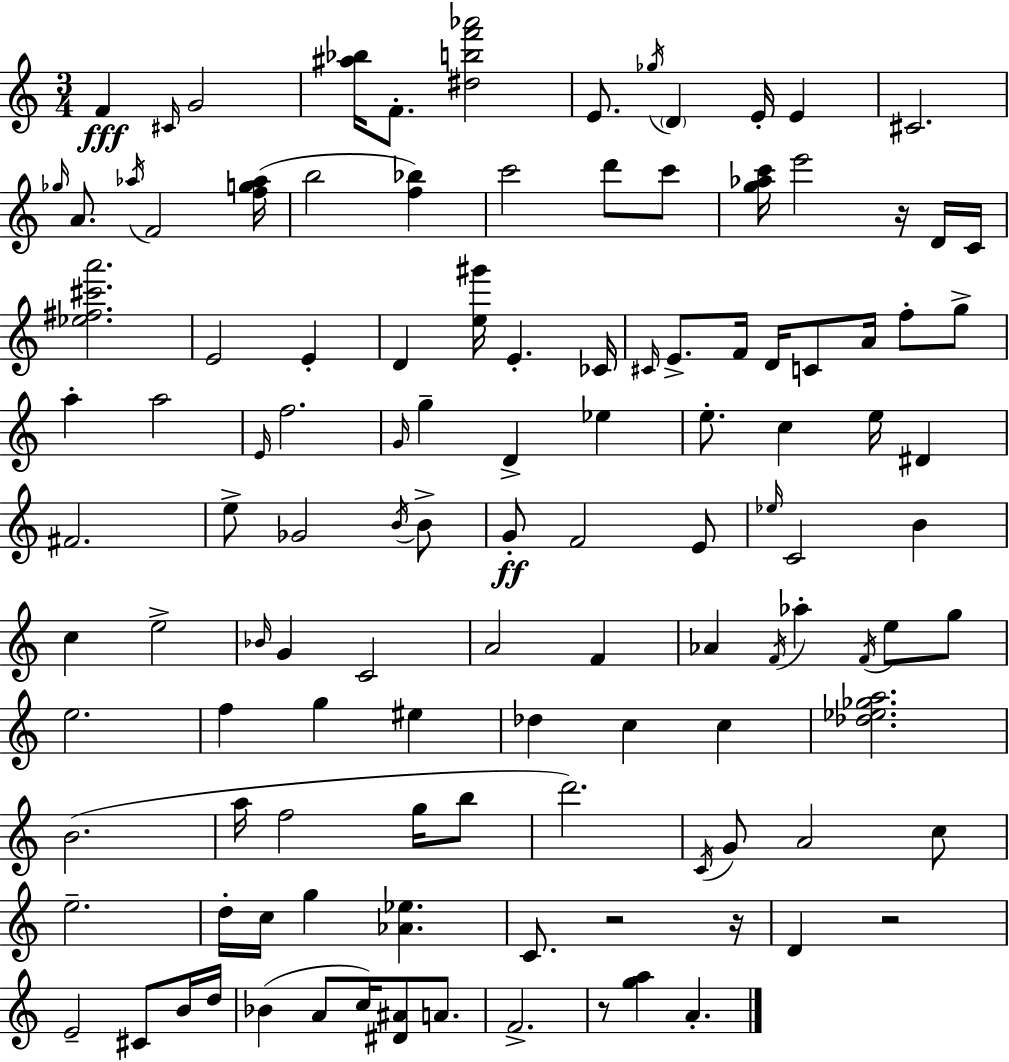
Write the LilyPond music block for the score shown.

{
  \clef treble
  \numericTimeSignature
  \time 3/4
  \key a \minor
  f'4\fff \grace { cis'16 } g'2 | <ais'' bes''>16 f'8.-. <dis'' b'' f''' aes'''>2 | e'8. \acciaccatura { ges''16 } \parenthesize d'4 e'16-. e'4 | cis'2. | \break \grace { ges''16 } a'8. \acciaccatura { aes''16 } f'2 <f'' g'' aes''>16( | b''2 <f'' bes''>4) | c'''2 d'''8 c'''8 | <g'' aes'' c'''>16 e'''2 r16 d'16 c'16 | \break <ees'' fis'' cis''' a'''>2. | e'2 e'4-. | d'4 <e'' gis'''>16 e'4.-. ces'16 | \grace { cis'16 } e'8.-> f'16 d'16 c'8 a'16 f''8-. g''8-> | \break a''4-. a''2 | \grace { e'16 } f''2. | \grace { g'16 } g''4-- d'4-> ees''4 | e''8.-. c''4 e''16 dis'4 | \break fis'2. | e''8-> ges'2 \acciaccatura { b'16 } b'8-> | g'8-.\ff f'2 e'8 | \grace { ees''16 } c'2 b'4 | \break c''4 e''2-> | \grace { bes'16 } g'4 c'2 | a'2 f'4 | aes'4 \acciaccatura { f'16 } aes''4-. \acciaccatura { f'16 } e''8 g''8 | \break e''2. | f''4 g''4 eis''4 | des''4 c''4 c''4 | <des'' ees'' ges'' a''>2. | \break b'2.( | a''16 f''2 g''16 b''8 | d'''2.) | \acciaccatura { c'16 } g'8 a'2 c''8 | \break e''2.-- | d''16-. c''16 g''4 <aes' ees''>4. | c'8. r2 r16 | d'4 r2 | \break e'2-- cis'8 b'16 d''16 | bes'4( a'8 c''16) <dis' ais'>8 a'8. | f'2.-> | r8 <g'' a''>4 a'4.-. | \break \bar "|."
}